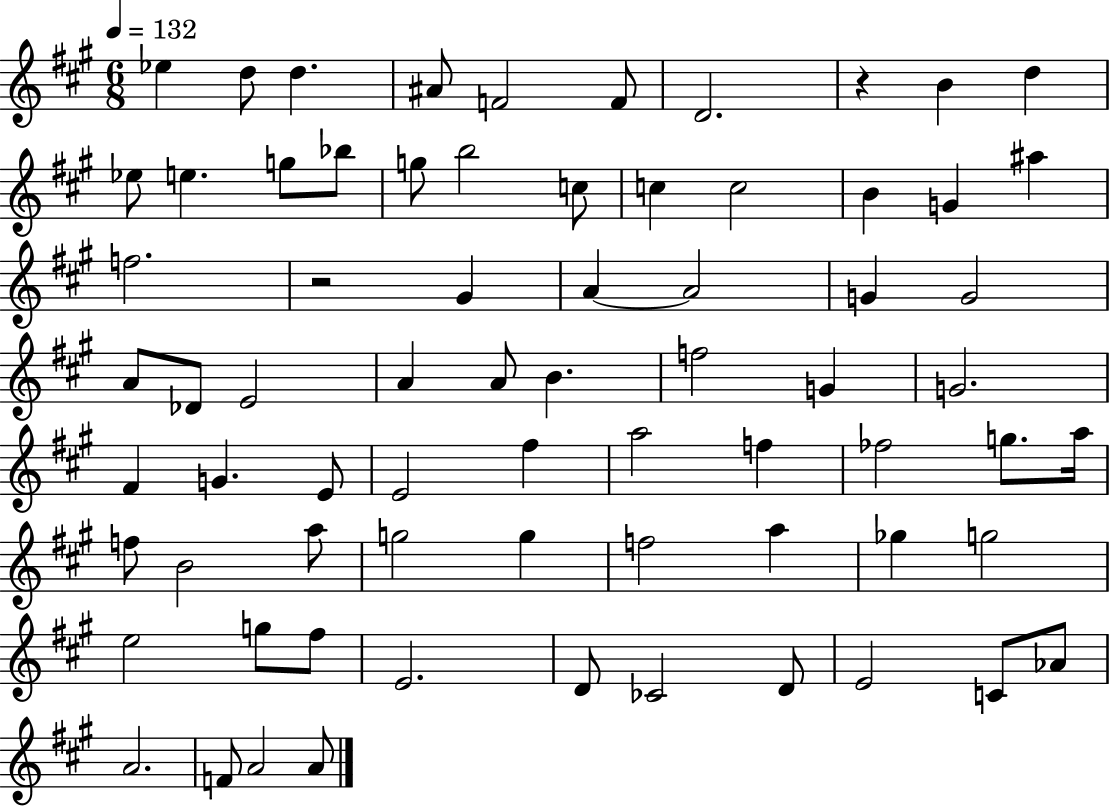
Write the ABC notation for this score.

X:1
T:
M:6/8
L:1/8
Q:1/4=132
K:A
_e2 d d3 | ^A =F4 =F | D6 | z2 B2 d2 |
_e =e3 =g _b | =g b4 =c | =c2 =c4 | B2 =G2 ^a2 |
=f6 | z4 G2 | A2- A4 | =G2 =G4 |
A _D E4 | A2 A B3 | =f4 =G2 | =G6 |
F2 =G3 E | E4 f2 | a4 =f2 | _f4 =g3/2 a/2 |
=f B4 a | =g4 =g2 | =f4 a2 | _g2 =g4 |
e4 =g f | E6 | D _C4 D | E4 =C _A |
A6 | =F A4 A |]